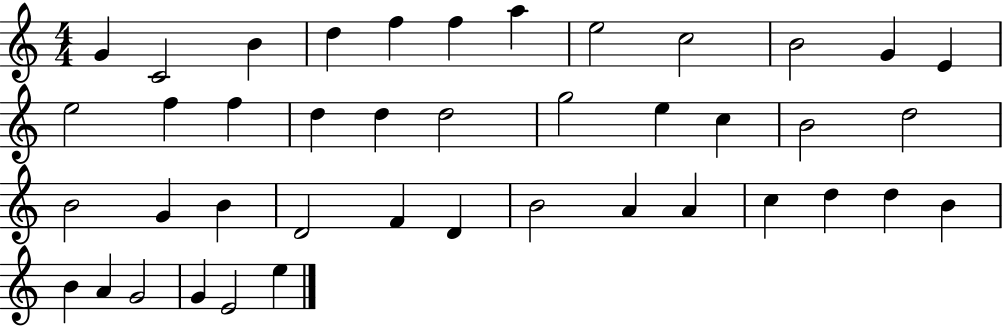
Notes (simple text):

G4/q C4/h B4/q D5/q F5/q F5/q A5/q E5/h C5/h B4/h G4/q E4/q E5/h F5/q F5/q D5/q D5/q D5/h G5/h E5/q C5/q B4/h D5/h B4/h G4/q B4/q D4/h F4/q D4/q B4/h A4/q A4/q C5/q D5/q D5/q B4/q B4/q A4/q G4/h G4/q E4/h E5/q